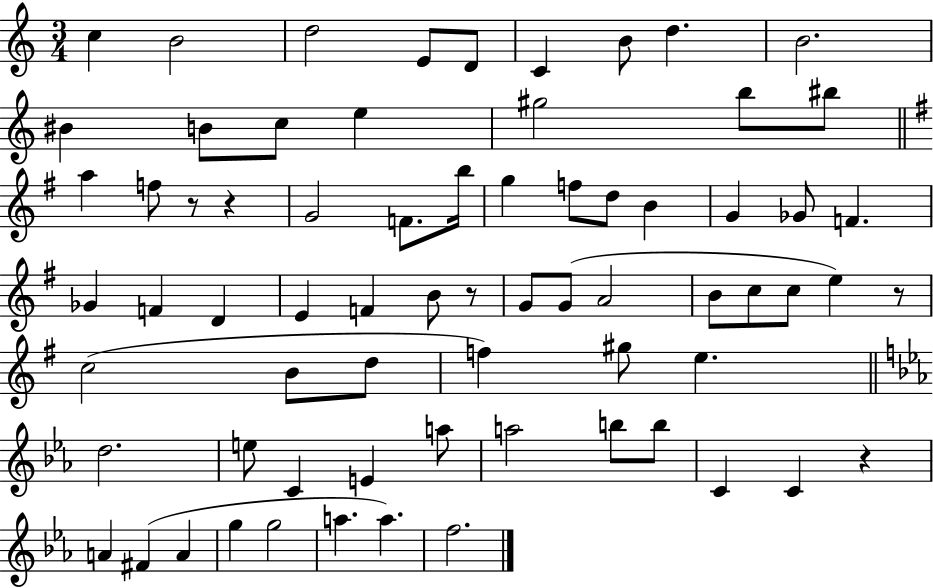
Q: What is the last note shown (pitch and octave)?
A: F5